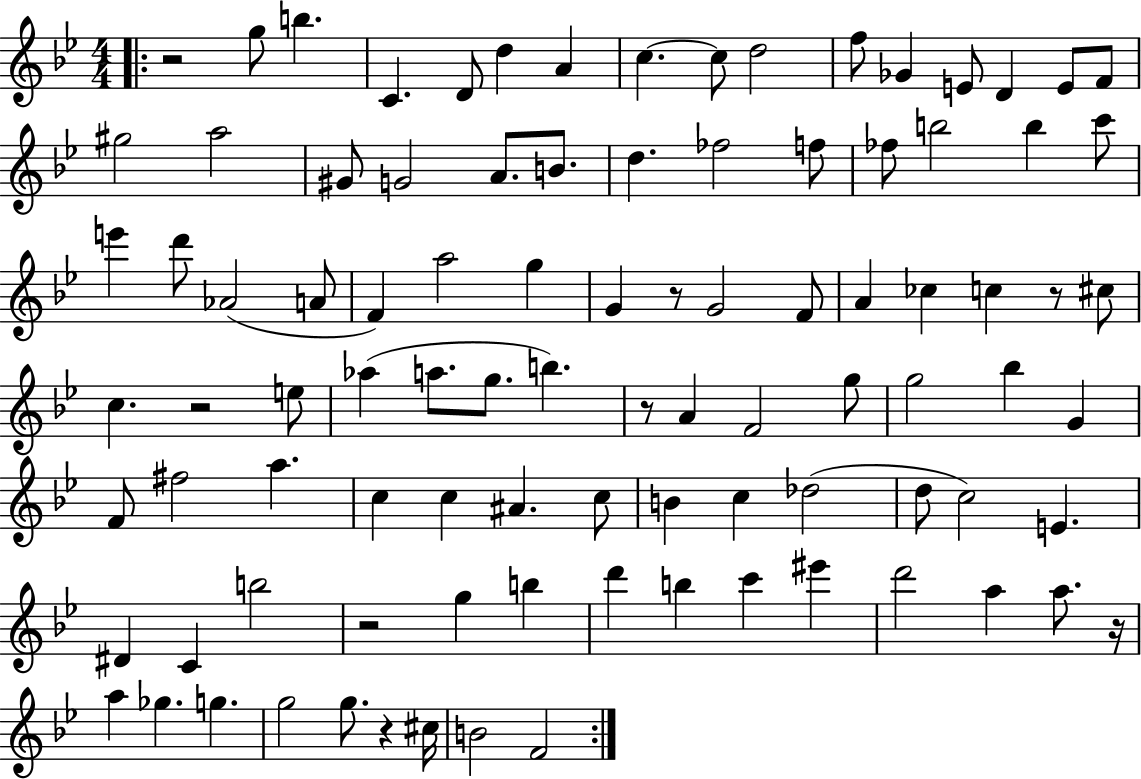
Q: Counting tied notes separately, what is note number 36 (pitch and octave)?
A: G4